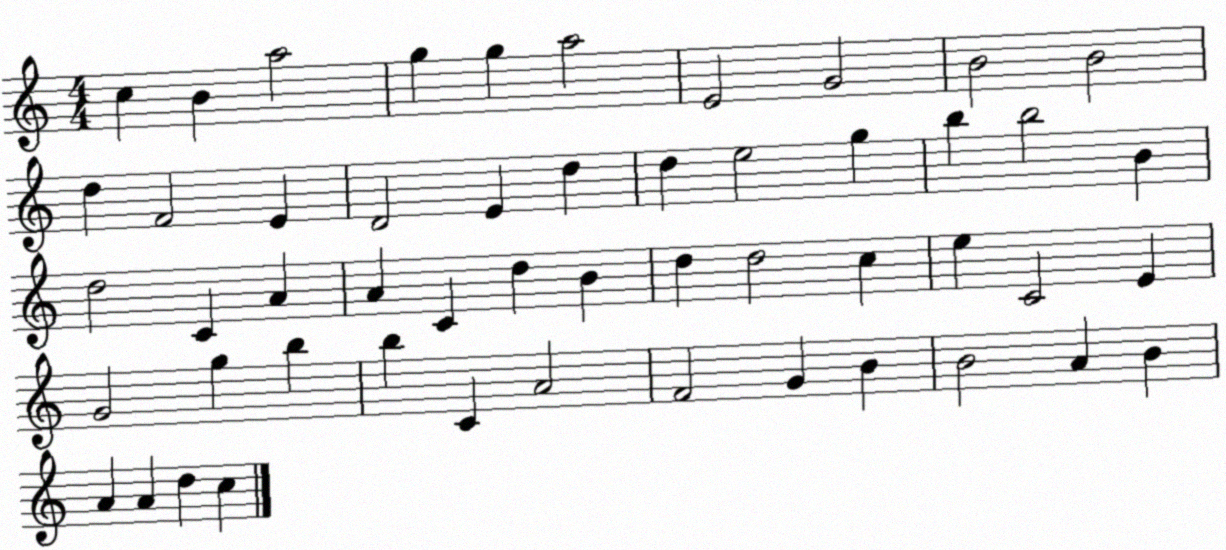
X:1
T:
M:4/4
L:1/8
K:C
c2 B2 a4 | g2 g2 a4 | E4 G4 | B4 B4 |
d2 F4 E2 | D4 E2 d2 | d2 e4 g2 | b2 b4 B2 |
d4 C2 A2 | A2 C2 d2 B2 | d2 d4 c2 | e2 C4 E2 |
G4 g2 b2 | b2 C2 A4 | F4 G2 B2 | B4 A2 B2 |
A2 A2 d2 c2 |]